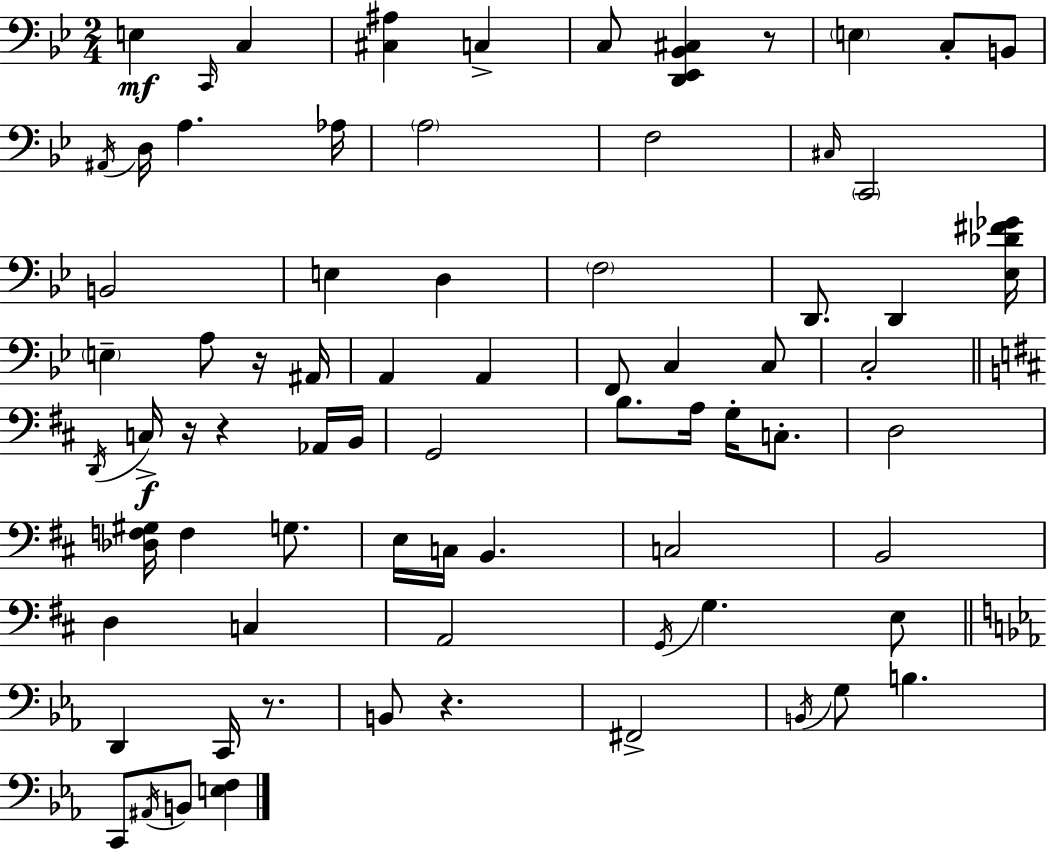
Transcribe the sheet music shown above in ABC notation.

X:1
T:
M:2/4
L:1/8
K:Gm clef=bass
!mf!=E,2 {C,,/2} C,2 | [^C,^A,]2 !accent!=C,2 | C, [D,,E,,B,,^C,]2 z | =E,2 .C, =B,, |
{/^A,,/2} D,/2 =A,3 _A,/2 | A,4 | F,4 | {^C,/2} =C,,4 |
=B,,4 | =E,2 D,2 | F,4 | D,,3/2 D,,2 [E,_D^F_G]/2 |
!tenuto!=E,2 A, z/2 ^A,,/2 | A,,2 A,,2 | F,, C,2 C, | .C,4 ||
K:D clef=bass
{/D,,/2} !f!!accent!=C,/2 z/2 z2 _A,,/2 B,,/2 | G,,4 | B,3/2 A,/2 .G,/2 .=C,3/2 | D,4 |
[_D,=F,^G,]/2 =F,2 =G,3/2 | E,/2 =C,/2 B,,3 | =C,4 | B,,4 |
D,2 =C,2 | A,,4 | {/G,,/2} G,3 E, ||
K:Cm clef=bass
D,,2 C,,/2 z3/2 | =B,, z3 | !accent!^F,,4 | {/=B,,/2} G, =B,3 |
C,, {/^A,,/2} =B,, [=E,F,]2 |]